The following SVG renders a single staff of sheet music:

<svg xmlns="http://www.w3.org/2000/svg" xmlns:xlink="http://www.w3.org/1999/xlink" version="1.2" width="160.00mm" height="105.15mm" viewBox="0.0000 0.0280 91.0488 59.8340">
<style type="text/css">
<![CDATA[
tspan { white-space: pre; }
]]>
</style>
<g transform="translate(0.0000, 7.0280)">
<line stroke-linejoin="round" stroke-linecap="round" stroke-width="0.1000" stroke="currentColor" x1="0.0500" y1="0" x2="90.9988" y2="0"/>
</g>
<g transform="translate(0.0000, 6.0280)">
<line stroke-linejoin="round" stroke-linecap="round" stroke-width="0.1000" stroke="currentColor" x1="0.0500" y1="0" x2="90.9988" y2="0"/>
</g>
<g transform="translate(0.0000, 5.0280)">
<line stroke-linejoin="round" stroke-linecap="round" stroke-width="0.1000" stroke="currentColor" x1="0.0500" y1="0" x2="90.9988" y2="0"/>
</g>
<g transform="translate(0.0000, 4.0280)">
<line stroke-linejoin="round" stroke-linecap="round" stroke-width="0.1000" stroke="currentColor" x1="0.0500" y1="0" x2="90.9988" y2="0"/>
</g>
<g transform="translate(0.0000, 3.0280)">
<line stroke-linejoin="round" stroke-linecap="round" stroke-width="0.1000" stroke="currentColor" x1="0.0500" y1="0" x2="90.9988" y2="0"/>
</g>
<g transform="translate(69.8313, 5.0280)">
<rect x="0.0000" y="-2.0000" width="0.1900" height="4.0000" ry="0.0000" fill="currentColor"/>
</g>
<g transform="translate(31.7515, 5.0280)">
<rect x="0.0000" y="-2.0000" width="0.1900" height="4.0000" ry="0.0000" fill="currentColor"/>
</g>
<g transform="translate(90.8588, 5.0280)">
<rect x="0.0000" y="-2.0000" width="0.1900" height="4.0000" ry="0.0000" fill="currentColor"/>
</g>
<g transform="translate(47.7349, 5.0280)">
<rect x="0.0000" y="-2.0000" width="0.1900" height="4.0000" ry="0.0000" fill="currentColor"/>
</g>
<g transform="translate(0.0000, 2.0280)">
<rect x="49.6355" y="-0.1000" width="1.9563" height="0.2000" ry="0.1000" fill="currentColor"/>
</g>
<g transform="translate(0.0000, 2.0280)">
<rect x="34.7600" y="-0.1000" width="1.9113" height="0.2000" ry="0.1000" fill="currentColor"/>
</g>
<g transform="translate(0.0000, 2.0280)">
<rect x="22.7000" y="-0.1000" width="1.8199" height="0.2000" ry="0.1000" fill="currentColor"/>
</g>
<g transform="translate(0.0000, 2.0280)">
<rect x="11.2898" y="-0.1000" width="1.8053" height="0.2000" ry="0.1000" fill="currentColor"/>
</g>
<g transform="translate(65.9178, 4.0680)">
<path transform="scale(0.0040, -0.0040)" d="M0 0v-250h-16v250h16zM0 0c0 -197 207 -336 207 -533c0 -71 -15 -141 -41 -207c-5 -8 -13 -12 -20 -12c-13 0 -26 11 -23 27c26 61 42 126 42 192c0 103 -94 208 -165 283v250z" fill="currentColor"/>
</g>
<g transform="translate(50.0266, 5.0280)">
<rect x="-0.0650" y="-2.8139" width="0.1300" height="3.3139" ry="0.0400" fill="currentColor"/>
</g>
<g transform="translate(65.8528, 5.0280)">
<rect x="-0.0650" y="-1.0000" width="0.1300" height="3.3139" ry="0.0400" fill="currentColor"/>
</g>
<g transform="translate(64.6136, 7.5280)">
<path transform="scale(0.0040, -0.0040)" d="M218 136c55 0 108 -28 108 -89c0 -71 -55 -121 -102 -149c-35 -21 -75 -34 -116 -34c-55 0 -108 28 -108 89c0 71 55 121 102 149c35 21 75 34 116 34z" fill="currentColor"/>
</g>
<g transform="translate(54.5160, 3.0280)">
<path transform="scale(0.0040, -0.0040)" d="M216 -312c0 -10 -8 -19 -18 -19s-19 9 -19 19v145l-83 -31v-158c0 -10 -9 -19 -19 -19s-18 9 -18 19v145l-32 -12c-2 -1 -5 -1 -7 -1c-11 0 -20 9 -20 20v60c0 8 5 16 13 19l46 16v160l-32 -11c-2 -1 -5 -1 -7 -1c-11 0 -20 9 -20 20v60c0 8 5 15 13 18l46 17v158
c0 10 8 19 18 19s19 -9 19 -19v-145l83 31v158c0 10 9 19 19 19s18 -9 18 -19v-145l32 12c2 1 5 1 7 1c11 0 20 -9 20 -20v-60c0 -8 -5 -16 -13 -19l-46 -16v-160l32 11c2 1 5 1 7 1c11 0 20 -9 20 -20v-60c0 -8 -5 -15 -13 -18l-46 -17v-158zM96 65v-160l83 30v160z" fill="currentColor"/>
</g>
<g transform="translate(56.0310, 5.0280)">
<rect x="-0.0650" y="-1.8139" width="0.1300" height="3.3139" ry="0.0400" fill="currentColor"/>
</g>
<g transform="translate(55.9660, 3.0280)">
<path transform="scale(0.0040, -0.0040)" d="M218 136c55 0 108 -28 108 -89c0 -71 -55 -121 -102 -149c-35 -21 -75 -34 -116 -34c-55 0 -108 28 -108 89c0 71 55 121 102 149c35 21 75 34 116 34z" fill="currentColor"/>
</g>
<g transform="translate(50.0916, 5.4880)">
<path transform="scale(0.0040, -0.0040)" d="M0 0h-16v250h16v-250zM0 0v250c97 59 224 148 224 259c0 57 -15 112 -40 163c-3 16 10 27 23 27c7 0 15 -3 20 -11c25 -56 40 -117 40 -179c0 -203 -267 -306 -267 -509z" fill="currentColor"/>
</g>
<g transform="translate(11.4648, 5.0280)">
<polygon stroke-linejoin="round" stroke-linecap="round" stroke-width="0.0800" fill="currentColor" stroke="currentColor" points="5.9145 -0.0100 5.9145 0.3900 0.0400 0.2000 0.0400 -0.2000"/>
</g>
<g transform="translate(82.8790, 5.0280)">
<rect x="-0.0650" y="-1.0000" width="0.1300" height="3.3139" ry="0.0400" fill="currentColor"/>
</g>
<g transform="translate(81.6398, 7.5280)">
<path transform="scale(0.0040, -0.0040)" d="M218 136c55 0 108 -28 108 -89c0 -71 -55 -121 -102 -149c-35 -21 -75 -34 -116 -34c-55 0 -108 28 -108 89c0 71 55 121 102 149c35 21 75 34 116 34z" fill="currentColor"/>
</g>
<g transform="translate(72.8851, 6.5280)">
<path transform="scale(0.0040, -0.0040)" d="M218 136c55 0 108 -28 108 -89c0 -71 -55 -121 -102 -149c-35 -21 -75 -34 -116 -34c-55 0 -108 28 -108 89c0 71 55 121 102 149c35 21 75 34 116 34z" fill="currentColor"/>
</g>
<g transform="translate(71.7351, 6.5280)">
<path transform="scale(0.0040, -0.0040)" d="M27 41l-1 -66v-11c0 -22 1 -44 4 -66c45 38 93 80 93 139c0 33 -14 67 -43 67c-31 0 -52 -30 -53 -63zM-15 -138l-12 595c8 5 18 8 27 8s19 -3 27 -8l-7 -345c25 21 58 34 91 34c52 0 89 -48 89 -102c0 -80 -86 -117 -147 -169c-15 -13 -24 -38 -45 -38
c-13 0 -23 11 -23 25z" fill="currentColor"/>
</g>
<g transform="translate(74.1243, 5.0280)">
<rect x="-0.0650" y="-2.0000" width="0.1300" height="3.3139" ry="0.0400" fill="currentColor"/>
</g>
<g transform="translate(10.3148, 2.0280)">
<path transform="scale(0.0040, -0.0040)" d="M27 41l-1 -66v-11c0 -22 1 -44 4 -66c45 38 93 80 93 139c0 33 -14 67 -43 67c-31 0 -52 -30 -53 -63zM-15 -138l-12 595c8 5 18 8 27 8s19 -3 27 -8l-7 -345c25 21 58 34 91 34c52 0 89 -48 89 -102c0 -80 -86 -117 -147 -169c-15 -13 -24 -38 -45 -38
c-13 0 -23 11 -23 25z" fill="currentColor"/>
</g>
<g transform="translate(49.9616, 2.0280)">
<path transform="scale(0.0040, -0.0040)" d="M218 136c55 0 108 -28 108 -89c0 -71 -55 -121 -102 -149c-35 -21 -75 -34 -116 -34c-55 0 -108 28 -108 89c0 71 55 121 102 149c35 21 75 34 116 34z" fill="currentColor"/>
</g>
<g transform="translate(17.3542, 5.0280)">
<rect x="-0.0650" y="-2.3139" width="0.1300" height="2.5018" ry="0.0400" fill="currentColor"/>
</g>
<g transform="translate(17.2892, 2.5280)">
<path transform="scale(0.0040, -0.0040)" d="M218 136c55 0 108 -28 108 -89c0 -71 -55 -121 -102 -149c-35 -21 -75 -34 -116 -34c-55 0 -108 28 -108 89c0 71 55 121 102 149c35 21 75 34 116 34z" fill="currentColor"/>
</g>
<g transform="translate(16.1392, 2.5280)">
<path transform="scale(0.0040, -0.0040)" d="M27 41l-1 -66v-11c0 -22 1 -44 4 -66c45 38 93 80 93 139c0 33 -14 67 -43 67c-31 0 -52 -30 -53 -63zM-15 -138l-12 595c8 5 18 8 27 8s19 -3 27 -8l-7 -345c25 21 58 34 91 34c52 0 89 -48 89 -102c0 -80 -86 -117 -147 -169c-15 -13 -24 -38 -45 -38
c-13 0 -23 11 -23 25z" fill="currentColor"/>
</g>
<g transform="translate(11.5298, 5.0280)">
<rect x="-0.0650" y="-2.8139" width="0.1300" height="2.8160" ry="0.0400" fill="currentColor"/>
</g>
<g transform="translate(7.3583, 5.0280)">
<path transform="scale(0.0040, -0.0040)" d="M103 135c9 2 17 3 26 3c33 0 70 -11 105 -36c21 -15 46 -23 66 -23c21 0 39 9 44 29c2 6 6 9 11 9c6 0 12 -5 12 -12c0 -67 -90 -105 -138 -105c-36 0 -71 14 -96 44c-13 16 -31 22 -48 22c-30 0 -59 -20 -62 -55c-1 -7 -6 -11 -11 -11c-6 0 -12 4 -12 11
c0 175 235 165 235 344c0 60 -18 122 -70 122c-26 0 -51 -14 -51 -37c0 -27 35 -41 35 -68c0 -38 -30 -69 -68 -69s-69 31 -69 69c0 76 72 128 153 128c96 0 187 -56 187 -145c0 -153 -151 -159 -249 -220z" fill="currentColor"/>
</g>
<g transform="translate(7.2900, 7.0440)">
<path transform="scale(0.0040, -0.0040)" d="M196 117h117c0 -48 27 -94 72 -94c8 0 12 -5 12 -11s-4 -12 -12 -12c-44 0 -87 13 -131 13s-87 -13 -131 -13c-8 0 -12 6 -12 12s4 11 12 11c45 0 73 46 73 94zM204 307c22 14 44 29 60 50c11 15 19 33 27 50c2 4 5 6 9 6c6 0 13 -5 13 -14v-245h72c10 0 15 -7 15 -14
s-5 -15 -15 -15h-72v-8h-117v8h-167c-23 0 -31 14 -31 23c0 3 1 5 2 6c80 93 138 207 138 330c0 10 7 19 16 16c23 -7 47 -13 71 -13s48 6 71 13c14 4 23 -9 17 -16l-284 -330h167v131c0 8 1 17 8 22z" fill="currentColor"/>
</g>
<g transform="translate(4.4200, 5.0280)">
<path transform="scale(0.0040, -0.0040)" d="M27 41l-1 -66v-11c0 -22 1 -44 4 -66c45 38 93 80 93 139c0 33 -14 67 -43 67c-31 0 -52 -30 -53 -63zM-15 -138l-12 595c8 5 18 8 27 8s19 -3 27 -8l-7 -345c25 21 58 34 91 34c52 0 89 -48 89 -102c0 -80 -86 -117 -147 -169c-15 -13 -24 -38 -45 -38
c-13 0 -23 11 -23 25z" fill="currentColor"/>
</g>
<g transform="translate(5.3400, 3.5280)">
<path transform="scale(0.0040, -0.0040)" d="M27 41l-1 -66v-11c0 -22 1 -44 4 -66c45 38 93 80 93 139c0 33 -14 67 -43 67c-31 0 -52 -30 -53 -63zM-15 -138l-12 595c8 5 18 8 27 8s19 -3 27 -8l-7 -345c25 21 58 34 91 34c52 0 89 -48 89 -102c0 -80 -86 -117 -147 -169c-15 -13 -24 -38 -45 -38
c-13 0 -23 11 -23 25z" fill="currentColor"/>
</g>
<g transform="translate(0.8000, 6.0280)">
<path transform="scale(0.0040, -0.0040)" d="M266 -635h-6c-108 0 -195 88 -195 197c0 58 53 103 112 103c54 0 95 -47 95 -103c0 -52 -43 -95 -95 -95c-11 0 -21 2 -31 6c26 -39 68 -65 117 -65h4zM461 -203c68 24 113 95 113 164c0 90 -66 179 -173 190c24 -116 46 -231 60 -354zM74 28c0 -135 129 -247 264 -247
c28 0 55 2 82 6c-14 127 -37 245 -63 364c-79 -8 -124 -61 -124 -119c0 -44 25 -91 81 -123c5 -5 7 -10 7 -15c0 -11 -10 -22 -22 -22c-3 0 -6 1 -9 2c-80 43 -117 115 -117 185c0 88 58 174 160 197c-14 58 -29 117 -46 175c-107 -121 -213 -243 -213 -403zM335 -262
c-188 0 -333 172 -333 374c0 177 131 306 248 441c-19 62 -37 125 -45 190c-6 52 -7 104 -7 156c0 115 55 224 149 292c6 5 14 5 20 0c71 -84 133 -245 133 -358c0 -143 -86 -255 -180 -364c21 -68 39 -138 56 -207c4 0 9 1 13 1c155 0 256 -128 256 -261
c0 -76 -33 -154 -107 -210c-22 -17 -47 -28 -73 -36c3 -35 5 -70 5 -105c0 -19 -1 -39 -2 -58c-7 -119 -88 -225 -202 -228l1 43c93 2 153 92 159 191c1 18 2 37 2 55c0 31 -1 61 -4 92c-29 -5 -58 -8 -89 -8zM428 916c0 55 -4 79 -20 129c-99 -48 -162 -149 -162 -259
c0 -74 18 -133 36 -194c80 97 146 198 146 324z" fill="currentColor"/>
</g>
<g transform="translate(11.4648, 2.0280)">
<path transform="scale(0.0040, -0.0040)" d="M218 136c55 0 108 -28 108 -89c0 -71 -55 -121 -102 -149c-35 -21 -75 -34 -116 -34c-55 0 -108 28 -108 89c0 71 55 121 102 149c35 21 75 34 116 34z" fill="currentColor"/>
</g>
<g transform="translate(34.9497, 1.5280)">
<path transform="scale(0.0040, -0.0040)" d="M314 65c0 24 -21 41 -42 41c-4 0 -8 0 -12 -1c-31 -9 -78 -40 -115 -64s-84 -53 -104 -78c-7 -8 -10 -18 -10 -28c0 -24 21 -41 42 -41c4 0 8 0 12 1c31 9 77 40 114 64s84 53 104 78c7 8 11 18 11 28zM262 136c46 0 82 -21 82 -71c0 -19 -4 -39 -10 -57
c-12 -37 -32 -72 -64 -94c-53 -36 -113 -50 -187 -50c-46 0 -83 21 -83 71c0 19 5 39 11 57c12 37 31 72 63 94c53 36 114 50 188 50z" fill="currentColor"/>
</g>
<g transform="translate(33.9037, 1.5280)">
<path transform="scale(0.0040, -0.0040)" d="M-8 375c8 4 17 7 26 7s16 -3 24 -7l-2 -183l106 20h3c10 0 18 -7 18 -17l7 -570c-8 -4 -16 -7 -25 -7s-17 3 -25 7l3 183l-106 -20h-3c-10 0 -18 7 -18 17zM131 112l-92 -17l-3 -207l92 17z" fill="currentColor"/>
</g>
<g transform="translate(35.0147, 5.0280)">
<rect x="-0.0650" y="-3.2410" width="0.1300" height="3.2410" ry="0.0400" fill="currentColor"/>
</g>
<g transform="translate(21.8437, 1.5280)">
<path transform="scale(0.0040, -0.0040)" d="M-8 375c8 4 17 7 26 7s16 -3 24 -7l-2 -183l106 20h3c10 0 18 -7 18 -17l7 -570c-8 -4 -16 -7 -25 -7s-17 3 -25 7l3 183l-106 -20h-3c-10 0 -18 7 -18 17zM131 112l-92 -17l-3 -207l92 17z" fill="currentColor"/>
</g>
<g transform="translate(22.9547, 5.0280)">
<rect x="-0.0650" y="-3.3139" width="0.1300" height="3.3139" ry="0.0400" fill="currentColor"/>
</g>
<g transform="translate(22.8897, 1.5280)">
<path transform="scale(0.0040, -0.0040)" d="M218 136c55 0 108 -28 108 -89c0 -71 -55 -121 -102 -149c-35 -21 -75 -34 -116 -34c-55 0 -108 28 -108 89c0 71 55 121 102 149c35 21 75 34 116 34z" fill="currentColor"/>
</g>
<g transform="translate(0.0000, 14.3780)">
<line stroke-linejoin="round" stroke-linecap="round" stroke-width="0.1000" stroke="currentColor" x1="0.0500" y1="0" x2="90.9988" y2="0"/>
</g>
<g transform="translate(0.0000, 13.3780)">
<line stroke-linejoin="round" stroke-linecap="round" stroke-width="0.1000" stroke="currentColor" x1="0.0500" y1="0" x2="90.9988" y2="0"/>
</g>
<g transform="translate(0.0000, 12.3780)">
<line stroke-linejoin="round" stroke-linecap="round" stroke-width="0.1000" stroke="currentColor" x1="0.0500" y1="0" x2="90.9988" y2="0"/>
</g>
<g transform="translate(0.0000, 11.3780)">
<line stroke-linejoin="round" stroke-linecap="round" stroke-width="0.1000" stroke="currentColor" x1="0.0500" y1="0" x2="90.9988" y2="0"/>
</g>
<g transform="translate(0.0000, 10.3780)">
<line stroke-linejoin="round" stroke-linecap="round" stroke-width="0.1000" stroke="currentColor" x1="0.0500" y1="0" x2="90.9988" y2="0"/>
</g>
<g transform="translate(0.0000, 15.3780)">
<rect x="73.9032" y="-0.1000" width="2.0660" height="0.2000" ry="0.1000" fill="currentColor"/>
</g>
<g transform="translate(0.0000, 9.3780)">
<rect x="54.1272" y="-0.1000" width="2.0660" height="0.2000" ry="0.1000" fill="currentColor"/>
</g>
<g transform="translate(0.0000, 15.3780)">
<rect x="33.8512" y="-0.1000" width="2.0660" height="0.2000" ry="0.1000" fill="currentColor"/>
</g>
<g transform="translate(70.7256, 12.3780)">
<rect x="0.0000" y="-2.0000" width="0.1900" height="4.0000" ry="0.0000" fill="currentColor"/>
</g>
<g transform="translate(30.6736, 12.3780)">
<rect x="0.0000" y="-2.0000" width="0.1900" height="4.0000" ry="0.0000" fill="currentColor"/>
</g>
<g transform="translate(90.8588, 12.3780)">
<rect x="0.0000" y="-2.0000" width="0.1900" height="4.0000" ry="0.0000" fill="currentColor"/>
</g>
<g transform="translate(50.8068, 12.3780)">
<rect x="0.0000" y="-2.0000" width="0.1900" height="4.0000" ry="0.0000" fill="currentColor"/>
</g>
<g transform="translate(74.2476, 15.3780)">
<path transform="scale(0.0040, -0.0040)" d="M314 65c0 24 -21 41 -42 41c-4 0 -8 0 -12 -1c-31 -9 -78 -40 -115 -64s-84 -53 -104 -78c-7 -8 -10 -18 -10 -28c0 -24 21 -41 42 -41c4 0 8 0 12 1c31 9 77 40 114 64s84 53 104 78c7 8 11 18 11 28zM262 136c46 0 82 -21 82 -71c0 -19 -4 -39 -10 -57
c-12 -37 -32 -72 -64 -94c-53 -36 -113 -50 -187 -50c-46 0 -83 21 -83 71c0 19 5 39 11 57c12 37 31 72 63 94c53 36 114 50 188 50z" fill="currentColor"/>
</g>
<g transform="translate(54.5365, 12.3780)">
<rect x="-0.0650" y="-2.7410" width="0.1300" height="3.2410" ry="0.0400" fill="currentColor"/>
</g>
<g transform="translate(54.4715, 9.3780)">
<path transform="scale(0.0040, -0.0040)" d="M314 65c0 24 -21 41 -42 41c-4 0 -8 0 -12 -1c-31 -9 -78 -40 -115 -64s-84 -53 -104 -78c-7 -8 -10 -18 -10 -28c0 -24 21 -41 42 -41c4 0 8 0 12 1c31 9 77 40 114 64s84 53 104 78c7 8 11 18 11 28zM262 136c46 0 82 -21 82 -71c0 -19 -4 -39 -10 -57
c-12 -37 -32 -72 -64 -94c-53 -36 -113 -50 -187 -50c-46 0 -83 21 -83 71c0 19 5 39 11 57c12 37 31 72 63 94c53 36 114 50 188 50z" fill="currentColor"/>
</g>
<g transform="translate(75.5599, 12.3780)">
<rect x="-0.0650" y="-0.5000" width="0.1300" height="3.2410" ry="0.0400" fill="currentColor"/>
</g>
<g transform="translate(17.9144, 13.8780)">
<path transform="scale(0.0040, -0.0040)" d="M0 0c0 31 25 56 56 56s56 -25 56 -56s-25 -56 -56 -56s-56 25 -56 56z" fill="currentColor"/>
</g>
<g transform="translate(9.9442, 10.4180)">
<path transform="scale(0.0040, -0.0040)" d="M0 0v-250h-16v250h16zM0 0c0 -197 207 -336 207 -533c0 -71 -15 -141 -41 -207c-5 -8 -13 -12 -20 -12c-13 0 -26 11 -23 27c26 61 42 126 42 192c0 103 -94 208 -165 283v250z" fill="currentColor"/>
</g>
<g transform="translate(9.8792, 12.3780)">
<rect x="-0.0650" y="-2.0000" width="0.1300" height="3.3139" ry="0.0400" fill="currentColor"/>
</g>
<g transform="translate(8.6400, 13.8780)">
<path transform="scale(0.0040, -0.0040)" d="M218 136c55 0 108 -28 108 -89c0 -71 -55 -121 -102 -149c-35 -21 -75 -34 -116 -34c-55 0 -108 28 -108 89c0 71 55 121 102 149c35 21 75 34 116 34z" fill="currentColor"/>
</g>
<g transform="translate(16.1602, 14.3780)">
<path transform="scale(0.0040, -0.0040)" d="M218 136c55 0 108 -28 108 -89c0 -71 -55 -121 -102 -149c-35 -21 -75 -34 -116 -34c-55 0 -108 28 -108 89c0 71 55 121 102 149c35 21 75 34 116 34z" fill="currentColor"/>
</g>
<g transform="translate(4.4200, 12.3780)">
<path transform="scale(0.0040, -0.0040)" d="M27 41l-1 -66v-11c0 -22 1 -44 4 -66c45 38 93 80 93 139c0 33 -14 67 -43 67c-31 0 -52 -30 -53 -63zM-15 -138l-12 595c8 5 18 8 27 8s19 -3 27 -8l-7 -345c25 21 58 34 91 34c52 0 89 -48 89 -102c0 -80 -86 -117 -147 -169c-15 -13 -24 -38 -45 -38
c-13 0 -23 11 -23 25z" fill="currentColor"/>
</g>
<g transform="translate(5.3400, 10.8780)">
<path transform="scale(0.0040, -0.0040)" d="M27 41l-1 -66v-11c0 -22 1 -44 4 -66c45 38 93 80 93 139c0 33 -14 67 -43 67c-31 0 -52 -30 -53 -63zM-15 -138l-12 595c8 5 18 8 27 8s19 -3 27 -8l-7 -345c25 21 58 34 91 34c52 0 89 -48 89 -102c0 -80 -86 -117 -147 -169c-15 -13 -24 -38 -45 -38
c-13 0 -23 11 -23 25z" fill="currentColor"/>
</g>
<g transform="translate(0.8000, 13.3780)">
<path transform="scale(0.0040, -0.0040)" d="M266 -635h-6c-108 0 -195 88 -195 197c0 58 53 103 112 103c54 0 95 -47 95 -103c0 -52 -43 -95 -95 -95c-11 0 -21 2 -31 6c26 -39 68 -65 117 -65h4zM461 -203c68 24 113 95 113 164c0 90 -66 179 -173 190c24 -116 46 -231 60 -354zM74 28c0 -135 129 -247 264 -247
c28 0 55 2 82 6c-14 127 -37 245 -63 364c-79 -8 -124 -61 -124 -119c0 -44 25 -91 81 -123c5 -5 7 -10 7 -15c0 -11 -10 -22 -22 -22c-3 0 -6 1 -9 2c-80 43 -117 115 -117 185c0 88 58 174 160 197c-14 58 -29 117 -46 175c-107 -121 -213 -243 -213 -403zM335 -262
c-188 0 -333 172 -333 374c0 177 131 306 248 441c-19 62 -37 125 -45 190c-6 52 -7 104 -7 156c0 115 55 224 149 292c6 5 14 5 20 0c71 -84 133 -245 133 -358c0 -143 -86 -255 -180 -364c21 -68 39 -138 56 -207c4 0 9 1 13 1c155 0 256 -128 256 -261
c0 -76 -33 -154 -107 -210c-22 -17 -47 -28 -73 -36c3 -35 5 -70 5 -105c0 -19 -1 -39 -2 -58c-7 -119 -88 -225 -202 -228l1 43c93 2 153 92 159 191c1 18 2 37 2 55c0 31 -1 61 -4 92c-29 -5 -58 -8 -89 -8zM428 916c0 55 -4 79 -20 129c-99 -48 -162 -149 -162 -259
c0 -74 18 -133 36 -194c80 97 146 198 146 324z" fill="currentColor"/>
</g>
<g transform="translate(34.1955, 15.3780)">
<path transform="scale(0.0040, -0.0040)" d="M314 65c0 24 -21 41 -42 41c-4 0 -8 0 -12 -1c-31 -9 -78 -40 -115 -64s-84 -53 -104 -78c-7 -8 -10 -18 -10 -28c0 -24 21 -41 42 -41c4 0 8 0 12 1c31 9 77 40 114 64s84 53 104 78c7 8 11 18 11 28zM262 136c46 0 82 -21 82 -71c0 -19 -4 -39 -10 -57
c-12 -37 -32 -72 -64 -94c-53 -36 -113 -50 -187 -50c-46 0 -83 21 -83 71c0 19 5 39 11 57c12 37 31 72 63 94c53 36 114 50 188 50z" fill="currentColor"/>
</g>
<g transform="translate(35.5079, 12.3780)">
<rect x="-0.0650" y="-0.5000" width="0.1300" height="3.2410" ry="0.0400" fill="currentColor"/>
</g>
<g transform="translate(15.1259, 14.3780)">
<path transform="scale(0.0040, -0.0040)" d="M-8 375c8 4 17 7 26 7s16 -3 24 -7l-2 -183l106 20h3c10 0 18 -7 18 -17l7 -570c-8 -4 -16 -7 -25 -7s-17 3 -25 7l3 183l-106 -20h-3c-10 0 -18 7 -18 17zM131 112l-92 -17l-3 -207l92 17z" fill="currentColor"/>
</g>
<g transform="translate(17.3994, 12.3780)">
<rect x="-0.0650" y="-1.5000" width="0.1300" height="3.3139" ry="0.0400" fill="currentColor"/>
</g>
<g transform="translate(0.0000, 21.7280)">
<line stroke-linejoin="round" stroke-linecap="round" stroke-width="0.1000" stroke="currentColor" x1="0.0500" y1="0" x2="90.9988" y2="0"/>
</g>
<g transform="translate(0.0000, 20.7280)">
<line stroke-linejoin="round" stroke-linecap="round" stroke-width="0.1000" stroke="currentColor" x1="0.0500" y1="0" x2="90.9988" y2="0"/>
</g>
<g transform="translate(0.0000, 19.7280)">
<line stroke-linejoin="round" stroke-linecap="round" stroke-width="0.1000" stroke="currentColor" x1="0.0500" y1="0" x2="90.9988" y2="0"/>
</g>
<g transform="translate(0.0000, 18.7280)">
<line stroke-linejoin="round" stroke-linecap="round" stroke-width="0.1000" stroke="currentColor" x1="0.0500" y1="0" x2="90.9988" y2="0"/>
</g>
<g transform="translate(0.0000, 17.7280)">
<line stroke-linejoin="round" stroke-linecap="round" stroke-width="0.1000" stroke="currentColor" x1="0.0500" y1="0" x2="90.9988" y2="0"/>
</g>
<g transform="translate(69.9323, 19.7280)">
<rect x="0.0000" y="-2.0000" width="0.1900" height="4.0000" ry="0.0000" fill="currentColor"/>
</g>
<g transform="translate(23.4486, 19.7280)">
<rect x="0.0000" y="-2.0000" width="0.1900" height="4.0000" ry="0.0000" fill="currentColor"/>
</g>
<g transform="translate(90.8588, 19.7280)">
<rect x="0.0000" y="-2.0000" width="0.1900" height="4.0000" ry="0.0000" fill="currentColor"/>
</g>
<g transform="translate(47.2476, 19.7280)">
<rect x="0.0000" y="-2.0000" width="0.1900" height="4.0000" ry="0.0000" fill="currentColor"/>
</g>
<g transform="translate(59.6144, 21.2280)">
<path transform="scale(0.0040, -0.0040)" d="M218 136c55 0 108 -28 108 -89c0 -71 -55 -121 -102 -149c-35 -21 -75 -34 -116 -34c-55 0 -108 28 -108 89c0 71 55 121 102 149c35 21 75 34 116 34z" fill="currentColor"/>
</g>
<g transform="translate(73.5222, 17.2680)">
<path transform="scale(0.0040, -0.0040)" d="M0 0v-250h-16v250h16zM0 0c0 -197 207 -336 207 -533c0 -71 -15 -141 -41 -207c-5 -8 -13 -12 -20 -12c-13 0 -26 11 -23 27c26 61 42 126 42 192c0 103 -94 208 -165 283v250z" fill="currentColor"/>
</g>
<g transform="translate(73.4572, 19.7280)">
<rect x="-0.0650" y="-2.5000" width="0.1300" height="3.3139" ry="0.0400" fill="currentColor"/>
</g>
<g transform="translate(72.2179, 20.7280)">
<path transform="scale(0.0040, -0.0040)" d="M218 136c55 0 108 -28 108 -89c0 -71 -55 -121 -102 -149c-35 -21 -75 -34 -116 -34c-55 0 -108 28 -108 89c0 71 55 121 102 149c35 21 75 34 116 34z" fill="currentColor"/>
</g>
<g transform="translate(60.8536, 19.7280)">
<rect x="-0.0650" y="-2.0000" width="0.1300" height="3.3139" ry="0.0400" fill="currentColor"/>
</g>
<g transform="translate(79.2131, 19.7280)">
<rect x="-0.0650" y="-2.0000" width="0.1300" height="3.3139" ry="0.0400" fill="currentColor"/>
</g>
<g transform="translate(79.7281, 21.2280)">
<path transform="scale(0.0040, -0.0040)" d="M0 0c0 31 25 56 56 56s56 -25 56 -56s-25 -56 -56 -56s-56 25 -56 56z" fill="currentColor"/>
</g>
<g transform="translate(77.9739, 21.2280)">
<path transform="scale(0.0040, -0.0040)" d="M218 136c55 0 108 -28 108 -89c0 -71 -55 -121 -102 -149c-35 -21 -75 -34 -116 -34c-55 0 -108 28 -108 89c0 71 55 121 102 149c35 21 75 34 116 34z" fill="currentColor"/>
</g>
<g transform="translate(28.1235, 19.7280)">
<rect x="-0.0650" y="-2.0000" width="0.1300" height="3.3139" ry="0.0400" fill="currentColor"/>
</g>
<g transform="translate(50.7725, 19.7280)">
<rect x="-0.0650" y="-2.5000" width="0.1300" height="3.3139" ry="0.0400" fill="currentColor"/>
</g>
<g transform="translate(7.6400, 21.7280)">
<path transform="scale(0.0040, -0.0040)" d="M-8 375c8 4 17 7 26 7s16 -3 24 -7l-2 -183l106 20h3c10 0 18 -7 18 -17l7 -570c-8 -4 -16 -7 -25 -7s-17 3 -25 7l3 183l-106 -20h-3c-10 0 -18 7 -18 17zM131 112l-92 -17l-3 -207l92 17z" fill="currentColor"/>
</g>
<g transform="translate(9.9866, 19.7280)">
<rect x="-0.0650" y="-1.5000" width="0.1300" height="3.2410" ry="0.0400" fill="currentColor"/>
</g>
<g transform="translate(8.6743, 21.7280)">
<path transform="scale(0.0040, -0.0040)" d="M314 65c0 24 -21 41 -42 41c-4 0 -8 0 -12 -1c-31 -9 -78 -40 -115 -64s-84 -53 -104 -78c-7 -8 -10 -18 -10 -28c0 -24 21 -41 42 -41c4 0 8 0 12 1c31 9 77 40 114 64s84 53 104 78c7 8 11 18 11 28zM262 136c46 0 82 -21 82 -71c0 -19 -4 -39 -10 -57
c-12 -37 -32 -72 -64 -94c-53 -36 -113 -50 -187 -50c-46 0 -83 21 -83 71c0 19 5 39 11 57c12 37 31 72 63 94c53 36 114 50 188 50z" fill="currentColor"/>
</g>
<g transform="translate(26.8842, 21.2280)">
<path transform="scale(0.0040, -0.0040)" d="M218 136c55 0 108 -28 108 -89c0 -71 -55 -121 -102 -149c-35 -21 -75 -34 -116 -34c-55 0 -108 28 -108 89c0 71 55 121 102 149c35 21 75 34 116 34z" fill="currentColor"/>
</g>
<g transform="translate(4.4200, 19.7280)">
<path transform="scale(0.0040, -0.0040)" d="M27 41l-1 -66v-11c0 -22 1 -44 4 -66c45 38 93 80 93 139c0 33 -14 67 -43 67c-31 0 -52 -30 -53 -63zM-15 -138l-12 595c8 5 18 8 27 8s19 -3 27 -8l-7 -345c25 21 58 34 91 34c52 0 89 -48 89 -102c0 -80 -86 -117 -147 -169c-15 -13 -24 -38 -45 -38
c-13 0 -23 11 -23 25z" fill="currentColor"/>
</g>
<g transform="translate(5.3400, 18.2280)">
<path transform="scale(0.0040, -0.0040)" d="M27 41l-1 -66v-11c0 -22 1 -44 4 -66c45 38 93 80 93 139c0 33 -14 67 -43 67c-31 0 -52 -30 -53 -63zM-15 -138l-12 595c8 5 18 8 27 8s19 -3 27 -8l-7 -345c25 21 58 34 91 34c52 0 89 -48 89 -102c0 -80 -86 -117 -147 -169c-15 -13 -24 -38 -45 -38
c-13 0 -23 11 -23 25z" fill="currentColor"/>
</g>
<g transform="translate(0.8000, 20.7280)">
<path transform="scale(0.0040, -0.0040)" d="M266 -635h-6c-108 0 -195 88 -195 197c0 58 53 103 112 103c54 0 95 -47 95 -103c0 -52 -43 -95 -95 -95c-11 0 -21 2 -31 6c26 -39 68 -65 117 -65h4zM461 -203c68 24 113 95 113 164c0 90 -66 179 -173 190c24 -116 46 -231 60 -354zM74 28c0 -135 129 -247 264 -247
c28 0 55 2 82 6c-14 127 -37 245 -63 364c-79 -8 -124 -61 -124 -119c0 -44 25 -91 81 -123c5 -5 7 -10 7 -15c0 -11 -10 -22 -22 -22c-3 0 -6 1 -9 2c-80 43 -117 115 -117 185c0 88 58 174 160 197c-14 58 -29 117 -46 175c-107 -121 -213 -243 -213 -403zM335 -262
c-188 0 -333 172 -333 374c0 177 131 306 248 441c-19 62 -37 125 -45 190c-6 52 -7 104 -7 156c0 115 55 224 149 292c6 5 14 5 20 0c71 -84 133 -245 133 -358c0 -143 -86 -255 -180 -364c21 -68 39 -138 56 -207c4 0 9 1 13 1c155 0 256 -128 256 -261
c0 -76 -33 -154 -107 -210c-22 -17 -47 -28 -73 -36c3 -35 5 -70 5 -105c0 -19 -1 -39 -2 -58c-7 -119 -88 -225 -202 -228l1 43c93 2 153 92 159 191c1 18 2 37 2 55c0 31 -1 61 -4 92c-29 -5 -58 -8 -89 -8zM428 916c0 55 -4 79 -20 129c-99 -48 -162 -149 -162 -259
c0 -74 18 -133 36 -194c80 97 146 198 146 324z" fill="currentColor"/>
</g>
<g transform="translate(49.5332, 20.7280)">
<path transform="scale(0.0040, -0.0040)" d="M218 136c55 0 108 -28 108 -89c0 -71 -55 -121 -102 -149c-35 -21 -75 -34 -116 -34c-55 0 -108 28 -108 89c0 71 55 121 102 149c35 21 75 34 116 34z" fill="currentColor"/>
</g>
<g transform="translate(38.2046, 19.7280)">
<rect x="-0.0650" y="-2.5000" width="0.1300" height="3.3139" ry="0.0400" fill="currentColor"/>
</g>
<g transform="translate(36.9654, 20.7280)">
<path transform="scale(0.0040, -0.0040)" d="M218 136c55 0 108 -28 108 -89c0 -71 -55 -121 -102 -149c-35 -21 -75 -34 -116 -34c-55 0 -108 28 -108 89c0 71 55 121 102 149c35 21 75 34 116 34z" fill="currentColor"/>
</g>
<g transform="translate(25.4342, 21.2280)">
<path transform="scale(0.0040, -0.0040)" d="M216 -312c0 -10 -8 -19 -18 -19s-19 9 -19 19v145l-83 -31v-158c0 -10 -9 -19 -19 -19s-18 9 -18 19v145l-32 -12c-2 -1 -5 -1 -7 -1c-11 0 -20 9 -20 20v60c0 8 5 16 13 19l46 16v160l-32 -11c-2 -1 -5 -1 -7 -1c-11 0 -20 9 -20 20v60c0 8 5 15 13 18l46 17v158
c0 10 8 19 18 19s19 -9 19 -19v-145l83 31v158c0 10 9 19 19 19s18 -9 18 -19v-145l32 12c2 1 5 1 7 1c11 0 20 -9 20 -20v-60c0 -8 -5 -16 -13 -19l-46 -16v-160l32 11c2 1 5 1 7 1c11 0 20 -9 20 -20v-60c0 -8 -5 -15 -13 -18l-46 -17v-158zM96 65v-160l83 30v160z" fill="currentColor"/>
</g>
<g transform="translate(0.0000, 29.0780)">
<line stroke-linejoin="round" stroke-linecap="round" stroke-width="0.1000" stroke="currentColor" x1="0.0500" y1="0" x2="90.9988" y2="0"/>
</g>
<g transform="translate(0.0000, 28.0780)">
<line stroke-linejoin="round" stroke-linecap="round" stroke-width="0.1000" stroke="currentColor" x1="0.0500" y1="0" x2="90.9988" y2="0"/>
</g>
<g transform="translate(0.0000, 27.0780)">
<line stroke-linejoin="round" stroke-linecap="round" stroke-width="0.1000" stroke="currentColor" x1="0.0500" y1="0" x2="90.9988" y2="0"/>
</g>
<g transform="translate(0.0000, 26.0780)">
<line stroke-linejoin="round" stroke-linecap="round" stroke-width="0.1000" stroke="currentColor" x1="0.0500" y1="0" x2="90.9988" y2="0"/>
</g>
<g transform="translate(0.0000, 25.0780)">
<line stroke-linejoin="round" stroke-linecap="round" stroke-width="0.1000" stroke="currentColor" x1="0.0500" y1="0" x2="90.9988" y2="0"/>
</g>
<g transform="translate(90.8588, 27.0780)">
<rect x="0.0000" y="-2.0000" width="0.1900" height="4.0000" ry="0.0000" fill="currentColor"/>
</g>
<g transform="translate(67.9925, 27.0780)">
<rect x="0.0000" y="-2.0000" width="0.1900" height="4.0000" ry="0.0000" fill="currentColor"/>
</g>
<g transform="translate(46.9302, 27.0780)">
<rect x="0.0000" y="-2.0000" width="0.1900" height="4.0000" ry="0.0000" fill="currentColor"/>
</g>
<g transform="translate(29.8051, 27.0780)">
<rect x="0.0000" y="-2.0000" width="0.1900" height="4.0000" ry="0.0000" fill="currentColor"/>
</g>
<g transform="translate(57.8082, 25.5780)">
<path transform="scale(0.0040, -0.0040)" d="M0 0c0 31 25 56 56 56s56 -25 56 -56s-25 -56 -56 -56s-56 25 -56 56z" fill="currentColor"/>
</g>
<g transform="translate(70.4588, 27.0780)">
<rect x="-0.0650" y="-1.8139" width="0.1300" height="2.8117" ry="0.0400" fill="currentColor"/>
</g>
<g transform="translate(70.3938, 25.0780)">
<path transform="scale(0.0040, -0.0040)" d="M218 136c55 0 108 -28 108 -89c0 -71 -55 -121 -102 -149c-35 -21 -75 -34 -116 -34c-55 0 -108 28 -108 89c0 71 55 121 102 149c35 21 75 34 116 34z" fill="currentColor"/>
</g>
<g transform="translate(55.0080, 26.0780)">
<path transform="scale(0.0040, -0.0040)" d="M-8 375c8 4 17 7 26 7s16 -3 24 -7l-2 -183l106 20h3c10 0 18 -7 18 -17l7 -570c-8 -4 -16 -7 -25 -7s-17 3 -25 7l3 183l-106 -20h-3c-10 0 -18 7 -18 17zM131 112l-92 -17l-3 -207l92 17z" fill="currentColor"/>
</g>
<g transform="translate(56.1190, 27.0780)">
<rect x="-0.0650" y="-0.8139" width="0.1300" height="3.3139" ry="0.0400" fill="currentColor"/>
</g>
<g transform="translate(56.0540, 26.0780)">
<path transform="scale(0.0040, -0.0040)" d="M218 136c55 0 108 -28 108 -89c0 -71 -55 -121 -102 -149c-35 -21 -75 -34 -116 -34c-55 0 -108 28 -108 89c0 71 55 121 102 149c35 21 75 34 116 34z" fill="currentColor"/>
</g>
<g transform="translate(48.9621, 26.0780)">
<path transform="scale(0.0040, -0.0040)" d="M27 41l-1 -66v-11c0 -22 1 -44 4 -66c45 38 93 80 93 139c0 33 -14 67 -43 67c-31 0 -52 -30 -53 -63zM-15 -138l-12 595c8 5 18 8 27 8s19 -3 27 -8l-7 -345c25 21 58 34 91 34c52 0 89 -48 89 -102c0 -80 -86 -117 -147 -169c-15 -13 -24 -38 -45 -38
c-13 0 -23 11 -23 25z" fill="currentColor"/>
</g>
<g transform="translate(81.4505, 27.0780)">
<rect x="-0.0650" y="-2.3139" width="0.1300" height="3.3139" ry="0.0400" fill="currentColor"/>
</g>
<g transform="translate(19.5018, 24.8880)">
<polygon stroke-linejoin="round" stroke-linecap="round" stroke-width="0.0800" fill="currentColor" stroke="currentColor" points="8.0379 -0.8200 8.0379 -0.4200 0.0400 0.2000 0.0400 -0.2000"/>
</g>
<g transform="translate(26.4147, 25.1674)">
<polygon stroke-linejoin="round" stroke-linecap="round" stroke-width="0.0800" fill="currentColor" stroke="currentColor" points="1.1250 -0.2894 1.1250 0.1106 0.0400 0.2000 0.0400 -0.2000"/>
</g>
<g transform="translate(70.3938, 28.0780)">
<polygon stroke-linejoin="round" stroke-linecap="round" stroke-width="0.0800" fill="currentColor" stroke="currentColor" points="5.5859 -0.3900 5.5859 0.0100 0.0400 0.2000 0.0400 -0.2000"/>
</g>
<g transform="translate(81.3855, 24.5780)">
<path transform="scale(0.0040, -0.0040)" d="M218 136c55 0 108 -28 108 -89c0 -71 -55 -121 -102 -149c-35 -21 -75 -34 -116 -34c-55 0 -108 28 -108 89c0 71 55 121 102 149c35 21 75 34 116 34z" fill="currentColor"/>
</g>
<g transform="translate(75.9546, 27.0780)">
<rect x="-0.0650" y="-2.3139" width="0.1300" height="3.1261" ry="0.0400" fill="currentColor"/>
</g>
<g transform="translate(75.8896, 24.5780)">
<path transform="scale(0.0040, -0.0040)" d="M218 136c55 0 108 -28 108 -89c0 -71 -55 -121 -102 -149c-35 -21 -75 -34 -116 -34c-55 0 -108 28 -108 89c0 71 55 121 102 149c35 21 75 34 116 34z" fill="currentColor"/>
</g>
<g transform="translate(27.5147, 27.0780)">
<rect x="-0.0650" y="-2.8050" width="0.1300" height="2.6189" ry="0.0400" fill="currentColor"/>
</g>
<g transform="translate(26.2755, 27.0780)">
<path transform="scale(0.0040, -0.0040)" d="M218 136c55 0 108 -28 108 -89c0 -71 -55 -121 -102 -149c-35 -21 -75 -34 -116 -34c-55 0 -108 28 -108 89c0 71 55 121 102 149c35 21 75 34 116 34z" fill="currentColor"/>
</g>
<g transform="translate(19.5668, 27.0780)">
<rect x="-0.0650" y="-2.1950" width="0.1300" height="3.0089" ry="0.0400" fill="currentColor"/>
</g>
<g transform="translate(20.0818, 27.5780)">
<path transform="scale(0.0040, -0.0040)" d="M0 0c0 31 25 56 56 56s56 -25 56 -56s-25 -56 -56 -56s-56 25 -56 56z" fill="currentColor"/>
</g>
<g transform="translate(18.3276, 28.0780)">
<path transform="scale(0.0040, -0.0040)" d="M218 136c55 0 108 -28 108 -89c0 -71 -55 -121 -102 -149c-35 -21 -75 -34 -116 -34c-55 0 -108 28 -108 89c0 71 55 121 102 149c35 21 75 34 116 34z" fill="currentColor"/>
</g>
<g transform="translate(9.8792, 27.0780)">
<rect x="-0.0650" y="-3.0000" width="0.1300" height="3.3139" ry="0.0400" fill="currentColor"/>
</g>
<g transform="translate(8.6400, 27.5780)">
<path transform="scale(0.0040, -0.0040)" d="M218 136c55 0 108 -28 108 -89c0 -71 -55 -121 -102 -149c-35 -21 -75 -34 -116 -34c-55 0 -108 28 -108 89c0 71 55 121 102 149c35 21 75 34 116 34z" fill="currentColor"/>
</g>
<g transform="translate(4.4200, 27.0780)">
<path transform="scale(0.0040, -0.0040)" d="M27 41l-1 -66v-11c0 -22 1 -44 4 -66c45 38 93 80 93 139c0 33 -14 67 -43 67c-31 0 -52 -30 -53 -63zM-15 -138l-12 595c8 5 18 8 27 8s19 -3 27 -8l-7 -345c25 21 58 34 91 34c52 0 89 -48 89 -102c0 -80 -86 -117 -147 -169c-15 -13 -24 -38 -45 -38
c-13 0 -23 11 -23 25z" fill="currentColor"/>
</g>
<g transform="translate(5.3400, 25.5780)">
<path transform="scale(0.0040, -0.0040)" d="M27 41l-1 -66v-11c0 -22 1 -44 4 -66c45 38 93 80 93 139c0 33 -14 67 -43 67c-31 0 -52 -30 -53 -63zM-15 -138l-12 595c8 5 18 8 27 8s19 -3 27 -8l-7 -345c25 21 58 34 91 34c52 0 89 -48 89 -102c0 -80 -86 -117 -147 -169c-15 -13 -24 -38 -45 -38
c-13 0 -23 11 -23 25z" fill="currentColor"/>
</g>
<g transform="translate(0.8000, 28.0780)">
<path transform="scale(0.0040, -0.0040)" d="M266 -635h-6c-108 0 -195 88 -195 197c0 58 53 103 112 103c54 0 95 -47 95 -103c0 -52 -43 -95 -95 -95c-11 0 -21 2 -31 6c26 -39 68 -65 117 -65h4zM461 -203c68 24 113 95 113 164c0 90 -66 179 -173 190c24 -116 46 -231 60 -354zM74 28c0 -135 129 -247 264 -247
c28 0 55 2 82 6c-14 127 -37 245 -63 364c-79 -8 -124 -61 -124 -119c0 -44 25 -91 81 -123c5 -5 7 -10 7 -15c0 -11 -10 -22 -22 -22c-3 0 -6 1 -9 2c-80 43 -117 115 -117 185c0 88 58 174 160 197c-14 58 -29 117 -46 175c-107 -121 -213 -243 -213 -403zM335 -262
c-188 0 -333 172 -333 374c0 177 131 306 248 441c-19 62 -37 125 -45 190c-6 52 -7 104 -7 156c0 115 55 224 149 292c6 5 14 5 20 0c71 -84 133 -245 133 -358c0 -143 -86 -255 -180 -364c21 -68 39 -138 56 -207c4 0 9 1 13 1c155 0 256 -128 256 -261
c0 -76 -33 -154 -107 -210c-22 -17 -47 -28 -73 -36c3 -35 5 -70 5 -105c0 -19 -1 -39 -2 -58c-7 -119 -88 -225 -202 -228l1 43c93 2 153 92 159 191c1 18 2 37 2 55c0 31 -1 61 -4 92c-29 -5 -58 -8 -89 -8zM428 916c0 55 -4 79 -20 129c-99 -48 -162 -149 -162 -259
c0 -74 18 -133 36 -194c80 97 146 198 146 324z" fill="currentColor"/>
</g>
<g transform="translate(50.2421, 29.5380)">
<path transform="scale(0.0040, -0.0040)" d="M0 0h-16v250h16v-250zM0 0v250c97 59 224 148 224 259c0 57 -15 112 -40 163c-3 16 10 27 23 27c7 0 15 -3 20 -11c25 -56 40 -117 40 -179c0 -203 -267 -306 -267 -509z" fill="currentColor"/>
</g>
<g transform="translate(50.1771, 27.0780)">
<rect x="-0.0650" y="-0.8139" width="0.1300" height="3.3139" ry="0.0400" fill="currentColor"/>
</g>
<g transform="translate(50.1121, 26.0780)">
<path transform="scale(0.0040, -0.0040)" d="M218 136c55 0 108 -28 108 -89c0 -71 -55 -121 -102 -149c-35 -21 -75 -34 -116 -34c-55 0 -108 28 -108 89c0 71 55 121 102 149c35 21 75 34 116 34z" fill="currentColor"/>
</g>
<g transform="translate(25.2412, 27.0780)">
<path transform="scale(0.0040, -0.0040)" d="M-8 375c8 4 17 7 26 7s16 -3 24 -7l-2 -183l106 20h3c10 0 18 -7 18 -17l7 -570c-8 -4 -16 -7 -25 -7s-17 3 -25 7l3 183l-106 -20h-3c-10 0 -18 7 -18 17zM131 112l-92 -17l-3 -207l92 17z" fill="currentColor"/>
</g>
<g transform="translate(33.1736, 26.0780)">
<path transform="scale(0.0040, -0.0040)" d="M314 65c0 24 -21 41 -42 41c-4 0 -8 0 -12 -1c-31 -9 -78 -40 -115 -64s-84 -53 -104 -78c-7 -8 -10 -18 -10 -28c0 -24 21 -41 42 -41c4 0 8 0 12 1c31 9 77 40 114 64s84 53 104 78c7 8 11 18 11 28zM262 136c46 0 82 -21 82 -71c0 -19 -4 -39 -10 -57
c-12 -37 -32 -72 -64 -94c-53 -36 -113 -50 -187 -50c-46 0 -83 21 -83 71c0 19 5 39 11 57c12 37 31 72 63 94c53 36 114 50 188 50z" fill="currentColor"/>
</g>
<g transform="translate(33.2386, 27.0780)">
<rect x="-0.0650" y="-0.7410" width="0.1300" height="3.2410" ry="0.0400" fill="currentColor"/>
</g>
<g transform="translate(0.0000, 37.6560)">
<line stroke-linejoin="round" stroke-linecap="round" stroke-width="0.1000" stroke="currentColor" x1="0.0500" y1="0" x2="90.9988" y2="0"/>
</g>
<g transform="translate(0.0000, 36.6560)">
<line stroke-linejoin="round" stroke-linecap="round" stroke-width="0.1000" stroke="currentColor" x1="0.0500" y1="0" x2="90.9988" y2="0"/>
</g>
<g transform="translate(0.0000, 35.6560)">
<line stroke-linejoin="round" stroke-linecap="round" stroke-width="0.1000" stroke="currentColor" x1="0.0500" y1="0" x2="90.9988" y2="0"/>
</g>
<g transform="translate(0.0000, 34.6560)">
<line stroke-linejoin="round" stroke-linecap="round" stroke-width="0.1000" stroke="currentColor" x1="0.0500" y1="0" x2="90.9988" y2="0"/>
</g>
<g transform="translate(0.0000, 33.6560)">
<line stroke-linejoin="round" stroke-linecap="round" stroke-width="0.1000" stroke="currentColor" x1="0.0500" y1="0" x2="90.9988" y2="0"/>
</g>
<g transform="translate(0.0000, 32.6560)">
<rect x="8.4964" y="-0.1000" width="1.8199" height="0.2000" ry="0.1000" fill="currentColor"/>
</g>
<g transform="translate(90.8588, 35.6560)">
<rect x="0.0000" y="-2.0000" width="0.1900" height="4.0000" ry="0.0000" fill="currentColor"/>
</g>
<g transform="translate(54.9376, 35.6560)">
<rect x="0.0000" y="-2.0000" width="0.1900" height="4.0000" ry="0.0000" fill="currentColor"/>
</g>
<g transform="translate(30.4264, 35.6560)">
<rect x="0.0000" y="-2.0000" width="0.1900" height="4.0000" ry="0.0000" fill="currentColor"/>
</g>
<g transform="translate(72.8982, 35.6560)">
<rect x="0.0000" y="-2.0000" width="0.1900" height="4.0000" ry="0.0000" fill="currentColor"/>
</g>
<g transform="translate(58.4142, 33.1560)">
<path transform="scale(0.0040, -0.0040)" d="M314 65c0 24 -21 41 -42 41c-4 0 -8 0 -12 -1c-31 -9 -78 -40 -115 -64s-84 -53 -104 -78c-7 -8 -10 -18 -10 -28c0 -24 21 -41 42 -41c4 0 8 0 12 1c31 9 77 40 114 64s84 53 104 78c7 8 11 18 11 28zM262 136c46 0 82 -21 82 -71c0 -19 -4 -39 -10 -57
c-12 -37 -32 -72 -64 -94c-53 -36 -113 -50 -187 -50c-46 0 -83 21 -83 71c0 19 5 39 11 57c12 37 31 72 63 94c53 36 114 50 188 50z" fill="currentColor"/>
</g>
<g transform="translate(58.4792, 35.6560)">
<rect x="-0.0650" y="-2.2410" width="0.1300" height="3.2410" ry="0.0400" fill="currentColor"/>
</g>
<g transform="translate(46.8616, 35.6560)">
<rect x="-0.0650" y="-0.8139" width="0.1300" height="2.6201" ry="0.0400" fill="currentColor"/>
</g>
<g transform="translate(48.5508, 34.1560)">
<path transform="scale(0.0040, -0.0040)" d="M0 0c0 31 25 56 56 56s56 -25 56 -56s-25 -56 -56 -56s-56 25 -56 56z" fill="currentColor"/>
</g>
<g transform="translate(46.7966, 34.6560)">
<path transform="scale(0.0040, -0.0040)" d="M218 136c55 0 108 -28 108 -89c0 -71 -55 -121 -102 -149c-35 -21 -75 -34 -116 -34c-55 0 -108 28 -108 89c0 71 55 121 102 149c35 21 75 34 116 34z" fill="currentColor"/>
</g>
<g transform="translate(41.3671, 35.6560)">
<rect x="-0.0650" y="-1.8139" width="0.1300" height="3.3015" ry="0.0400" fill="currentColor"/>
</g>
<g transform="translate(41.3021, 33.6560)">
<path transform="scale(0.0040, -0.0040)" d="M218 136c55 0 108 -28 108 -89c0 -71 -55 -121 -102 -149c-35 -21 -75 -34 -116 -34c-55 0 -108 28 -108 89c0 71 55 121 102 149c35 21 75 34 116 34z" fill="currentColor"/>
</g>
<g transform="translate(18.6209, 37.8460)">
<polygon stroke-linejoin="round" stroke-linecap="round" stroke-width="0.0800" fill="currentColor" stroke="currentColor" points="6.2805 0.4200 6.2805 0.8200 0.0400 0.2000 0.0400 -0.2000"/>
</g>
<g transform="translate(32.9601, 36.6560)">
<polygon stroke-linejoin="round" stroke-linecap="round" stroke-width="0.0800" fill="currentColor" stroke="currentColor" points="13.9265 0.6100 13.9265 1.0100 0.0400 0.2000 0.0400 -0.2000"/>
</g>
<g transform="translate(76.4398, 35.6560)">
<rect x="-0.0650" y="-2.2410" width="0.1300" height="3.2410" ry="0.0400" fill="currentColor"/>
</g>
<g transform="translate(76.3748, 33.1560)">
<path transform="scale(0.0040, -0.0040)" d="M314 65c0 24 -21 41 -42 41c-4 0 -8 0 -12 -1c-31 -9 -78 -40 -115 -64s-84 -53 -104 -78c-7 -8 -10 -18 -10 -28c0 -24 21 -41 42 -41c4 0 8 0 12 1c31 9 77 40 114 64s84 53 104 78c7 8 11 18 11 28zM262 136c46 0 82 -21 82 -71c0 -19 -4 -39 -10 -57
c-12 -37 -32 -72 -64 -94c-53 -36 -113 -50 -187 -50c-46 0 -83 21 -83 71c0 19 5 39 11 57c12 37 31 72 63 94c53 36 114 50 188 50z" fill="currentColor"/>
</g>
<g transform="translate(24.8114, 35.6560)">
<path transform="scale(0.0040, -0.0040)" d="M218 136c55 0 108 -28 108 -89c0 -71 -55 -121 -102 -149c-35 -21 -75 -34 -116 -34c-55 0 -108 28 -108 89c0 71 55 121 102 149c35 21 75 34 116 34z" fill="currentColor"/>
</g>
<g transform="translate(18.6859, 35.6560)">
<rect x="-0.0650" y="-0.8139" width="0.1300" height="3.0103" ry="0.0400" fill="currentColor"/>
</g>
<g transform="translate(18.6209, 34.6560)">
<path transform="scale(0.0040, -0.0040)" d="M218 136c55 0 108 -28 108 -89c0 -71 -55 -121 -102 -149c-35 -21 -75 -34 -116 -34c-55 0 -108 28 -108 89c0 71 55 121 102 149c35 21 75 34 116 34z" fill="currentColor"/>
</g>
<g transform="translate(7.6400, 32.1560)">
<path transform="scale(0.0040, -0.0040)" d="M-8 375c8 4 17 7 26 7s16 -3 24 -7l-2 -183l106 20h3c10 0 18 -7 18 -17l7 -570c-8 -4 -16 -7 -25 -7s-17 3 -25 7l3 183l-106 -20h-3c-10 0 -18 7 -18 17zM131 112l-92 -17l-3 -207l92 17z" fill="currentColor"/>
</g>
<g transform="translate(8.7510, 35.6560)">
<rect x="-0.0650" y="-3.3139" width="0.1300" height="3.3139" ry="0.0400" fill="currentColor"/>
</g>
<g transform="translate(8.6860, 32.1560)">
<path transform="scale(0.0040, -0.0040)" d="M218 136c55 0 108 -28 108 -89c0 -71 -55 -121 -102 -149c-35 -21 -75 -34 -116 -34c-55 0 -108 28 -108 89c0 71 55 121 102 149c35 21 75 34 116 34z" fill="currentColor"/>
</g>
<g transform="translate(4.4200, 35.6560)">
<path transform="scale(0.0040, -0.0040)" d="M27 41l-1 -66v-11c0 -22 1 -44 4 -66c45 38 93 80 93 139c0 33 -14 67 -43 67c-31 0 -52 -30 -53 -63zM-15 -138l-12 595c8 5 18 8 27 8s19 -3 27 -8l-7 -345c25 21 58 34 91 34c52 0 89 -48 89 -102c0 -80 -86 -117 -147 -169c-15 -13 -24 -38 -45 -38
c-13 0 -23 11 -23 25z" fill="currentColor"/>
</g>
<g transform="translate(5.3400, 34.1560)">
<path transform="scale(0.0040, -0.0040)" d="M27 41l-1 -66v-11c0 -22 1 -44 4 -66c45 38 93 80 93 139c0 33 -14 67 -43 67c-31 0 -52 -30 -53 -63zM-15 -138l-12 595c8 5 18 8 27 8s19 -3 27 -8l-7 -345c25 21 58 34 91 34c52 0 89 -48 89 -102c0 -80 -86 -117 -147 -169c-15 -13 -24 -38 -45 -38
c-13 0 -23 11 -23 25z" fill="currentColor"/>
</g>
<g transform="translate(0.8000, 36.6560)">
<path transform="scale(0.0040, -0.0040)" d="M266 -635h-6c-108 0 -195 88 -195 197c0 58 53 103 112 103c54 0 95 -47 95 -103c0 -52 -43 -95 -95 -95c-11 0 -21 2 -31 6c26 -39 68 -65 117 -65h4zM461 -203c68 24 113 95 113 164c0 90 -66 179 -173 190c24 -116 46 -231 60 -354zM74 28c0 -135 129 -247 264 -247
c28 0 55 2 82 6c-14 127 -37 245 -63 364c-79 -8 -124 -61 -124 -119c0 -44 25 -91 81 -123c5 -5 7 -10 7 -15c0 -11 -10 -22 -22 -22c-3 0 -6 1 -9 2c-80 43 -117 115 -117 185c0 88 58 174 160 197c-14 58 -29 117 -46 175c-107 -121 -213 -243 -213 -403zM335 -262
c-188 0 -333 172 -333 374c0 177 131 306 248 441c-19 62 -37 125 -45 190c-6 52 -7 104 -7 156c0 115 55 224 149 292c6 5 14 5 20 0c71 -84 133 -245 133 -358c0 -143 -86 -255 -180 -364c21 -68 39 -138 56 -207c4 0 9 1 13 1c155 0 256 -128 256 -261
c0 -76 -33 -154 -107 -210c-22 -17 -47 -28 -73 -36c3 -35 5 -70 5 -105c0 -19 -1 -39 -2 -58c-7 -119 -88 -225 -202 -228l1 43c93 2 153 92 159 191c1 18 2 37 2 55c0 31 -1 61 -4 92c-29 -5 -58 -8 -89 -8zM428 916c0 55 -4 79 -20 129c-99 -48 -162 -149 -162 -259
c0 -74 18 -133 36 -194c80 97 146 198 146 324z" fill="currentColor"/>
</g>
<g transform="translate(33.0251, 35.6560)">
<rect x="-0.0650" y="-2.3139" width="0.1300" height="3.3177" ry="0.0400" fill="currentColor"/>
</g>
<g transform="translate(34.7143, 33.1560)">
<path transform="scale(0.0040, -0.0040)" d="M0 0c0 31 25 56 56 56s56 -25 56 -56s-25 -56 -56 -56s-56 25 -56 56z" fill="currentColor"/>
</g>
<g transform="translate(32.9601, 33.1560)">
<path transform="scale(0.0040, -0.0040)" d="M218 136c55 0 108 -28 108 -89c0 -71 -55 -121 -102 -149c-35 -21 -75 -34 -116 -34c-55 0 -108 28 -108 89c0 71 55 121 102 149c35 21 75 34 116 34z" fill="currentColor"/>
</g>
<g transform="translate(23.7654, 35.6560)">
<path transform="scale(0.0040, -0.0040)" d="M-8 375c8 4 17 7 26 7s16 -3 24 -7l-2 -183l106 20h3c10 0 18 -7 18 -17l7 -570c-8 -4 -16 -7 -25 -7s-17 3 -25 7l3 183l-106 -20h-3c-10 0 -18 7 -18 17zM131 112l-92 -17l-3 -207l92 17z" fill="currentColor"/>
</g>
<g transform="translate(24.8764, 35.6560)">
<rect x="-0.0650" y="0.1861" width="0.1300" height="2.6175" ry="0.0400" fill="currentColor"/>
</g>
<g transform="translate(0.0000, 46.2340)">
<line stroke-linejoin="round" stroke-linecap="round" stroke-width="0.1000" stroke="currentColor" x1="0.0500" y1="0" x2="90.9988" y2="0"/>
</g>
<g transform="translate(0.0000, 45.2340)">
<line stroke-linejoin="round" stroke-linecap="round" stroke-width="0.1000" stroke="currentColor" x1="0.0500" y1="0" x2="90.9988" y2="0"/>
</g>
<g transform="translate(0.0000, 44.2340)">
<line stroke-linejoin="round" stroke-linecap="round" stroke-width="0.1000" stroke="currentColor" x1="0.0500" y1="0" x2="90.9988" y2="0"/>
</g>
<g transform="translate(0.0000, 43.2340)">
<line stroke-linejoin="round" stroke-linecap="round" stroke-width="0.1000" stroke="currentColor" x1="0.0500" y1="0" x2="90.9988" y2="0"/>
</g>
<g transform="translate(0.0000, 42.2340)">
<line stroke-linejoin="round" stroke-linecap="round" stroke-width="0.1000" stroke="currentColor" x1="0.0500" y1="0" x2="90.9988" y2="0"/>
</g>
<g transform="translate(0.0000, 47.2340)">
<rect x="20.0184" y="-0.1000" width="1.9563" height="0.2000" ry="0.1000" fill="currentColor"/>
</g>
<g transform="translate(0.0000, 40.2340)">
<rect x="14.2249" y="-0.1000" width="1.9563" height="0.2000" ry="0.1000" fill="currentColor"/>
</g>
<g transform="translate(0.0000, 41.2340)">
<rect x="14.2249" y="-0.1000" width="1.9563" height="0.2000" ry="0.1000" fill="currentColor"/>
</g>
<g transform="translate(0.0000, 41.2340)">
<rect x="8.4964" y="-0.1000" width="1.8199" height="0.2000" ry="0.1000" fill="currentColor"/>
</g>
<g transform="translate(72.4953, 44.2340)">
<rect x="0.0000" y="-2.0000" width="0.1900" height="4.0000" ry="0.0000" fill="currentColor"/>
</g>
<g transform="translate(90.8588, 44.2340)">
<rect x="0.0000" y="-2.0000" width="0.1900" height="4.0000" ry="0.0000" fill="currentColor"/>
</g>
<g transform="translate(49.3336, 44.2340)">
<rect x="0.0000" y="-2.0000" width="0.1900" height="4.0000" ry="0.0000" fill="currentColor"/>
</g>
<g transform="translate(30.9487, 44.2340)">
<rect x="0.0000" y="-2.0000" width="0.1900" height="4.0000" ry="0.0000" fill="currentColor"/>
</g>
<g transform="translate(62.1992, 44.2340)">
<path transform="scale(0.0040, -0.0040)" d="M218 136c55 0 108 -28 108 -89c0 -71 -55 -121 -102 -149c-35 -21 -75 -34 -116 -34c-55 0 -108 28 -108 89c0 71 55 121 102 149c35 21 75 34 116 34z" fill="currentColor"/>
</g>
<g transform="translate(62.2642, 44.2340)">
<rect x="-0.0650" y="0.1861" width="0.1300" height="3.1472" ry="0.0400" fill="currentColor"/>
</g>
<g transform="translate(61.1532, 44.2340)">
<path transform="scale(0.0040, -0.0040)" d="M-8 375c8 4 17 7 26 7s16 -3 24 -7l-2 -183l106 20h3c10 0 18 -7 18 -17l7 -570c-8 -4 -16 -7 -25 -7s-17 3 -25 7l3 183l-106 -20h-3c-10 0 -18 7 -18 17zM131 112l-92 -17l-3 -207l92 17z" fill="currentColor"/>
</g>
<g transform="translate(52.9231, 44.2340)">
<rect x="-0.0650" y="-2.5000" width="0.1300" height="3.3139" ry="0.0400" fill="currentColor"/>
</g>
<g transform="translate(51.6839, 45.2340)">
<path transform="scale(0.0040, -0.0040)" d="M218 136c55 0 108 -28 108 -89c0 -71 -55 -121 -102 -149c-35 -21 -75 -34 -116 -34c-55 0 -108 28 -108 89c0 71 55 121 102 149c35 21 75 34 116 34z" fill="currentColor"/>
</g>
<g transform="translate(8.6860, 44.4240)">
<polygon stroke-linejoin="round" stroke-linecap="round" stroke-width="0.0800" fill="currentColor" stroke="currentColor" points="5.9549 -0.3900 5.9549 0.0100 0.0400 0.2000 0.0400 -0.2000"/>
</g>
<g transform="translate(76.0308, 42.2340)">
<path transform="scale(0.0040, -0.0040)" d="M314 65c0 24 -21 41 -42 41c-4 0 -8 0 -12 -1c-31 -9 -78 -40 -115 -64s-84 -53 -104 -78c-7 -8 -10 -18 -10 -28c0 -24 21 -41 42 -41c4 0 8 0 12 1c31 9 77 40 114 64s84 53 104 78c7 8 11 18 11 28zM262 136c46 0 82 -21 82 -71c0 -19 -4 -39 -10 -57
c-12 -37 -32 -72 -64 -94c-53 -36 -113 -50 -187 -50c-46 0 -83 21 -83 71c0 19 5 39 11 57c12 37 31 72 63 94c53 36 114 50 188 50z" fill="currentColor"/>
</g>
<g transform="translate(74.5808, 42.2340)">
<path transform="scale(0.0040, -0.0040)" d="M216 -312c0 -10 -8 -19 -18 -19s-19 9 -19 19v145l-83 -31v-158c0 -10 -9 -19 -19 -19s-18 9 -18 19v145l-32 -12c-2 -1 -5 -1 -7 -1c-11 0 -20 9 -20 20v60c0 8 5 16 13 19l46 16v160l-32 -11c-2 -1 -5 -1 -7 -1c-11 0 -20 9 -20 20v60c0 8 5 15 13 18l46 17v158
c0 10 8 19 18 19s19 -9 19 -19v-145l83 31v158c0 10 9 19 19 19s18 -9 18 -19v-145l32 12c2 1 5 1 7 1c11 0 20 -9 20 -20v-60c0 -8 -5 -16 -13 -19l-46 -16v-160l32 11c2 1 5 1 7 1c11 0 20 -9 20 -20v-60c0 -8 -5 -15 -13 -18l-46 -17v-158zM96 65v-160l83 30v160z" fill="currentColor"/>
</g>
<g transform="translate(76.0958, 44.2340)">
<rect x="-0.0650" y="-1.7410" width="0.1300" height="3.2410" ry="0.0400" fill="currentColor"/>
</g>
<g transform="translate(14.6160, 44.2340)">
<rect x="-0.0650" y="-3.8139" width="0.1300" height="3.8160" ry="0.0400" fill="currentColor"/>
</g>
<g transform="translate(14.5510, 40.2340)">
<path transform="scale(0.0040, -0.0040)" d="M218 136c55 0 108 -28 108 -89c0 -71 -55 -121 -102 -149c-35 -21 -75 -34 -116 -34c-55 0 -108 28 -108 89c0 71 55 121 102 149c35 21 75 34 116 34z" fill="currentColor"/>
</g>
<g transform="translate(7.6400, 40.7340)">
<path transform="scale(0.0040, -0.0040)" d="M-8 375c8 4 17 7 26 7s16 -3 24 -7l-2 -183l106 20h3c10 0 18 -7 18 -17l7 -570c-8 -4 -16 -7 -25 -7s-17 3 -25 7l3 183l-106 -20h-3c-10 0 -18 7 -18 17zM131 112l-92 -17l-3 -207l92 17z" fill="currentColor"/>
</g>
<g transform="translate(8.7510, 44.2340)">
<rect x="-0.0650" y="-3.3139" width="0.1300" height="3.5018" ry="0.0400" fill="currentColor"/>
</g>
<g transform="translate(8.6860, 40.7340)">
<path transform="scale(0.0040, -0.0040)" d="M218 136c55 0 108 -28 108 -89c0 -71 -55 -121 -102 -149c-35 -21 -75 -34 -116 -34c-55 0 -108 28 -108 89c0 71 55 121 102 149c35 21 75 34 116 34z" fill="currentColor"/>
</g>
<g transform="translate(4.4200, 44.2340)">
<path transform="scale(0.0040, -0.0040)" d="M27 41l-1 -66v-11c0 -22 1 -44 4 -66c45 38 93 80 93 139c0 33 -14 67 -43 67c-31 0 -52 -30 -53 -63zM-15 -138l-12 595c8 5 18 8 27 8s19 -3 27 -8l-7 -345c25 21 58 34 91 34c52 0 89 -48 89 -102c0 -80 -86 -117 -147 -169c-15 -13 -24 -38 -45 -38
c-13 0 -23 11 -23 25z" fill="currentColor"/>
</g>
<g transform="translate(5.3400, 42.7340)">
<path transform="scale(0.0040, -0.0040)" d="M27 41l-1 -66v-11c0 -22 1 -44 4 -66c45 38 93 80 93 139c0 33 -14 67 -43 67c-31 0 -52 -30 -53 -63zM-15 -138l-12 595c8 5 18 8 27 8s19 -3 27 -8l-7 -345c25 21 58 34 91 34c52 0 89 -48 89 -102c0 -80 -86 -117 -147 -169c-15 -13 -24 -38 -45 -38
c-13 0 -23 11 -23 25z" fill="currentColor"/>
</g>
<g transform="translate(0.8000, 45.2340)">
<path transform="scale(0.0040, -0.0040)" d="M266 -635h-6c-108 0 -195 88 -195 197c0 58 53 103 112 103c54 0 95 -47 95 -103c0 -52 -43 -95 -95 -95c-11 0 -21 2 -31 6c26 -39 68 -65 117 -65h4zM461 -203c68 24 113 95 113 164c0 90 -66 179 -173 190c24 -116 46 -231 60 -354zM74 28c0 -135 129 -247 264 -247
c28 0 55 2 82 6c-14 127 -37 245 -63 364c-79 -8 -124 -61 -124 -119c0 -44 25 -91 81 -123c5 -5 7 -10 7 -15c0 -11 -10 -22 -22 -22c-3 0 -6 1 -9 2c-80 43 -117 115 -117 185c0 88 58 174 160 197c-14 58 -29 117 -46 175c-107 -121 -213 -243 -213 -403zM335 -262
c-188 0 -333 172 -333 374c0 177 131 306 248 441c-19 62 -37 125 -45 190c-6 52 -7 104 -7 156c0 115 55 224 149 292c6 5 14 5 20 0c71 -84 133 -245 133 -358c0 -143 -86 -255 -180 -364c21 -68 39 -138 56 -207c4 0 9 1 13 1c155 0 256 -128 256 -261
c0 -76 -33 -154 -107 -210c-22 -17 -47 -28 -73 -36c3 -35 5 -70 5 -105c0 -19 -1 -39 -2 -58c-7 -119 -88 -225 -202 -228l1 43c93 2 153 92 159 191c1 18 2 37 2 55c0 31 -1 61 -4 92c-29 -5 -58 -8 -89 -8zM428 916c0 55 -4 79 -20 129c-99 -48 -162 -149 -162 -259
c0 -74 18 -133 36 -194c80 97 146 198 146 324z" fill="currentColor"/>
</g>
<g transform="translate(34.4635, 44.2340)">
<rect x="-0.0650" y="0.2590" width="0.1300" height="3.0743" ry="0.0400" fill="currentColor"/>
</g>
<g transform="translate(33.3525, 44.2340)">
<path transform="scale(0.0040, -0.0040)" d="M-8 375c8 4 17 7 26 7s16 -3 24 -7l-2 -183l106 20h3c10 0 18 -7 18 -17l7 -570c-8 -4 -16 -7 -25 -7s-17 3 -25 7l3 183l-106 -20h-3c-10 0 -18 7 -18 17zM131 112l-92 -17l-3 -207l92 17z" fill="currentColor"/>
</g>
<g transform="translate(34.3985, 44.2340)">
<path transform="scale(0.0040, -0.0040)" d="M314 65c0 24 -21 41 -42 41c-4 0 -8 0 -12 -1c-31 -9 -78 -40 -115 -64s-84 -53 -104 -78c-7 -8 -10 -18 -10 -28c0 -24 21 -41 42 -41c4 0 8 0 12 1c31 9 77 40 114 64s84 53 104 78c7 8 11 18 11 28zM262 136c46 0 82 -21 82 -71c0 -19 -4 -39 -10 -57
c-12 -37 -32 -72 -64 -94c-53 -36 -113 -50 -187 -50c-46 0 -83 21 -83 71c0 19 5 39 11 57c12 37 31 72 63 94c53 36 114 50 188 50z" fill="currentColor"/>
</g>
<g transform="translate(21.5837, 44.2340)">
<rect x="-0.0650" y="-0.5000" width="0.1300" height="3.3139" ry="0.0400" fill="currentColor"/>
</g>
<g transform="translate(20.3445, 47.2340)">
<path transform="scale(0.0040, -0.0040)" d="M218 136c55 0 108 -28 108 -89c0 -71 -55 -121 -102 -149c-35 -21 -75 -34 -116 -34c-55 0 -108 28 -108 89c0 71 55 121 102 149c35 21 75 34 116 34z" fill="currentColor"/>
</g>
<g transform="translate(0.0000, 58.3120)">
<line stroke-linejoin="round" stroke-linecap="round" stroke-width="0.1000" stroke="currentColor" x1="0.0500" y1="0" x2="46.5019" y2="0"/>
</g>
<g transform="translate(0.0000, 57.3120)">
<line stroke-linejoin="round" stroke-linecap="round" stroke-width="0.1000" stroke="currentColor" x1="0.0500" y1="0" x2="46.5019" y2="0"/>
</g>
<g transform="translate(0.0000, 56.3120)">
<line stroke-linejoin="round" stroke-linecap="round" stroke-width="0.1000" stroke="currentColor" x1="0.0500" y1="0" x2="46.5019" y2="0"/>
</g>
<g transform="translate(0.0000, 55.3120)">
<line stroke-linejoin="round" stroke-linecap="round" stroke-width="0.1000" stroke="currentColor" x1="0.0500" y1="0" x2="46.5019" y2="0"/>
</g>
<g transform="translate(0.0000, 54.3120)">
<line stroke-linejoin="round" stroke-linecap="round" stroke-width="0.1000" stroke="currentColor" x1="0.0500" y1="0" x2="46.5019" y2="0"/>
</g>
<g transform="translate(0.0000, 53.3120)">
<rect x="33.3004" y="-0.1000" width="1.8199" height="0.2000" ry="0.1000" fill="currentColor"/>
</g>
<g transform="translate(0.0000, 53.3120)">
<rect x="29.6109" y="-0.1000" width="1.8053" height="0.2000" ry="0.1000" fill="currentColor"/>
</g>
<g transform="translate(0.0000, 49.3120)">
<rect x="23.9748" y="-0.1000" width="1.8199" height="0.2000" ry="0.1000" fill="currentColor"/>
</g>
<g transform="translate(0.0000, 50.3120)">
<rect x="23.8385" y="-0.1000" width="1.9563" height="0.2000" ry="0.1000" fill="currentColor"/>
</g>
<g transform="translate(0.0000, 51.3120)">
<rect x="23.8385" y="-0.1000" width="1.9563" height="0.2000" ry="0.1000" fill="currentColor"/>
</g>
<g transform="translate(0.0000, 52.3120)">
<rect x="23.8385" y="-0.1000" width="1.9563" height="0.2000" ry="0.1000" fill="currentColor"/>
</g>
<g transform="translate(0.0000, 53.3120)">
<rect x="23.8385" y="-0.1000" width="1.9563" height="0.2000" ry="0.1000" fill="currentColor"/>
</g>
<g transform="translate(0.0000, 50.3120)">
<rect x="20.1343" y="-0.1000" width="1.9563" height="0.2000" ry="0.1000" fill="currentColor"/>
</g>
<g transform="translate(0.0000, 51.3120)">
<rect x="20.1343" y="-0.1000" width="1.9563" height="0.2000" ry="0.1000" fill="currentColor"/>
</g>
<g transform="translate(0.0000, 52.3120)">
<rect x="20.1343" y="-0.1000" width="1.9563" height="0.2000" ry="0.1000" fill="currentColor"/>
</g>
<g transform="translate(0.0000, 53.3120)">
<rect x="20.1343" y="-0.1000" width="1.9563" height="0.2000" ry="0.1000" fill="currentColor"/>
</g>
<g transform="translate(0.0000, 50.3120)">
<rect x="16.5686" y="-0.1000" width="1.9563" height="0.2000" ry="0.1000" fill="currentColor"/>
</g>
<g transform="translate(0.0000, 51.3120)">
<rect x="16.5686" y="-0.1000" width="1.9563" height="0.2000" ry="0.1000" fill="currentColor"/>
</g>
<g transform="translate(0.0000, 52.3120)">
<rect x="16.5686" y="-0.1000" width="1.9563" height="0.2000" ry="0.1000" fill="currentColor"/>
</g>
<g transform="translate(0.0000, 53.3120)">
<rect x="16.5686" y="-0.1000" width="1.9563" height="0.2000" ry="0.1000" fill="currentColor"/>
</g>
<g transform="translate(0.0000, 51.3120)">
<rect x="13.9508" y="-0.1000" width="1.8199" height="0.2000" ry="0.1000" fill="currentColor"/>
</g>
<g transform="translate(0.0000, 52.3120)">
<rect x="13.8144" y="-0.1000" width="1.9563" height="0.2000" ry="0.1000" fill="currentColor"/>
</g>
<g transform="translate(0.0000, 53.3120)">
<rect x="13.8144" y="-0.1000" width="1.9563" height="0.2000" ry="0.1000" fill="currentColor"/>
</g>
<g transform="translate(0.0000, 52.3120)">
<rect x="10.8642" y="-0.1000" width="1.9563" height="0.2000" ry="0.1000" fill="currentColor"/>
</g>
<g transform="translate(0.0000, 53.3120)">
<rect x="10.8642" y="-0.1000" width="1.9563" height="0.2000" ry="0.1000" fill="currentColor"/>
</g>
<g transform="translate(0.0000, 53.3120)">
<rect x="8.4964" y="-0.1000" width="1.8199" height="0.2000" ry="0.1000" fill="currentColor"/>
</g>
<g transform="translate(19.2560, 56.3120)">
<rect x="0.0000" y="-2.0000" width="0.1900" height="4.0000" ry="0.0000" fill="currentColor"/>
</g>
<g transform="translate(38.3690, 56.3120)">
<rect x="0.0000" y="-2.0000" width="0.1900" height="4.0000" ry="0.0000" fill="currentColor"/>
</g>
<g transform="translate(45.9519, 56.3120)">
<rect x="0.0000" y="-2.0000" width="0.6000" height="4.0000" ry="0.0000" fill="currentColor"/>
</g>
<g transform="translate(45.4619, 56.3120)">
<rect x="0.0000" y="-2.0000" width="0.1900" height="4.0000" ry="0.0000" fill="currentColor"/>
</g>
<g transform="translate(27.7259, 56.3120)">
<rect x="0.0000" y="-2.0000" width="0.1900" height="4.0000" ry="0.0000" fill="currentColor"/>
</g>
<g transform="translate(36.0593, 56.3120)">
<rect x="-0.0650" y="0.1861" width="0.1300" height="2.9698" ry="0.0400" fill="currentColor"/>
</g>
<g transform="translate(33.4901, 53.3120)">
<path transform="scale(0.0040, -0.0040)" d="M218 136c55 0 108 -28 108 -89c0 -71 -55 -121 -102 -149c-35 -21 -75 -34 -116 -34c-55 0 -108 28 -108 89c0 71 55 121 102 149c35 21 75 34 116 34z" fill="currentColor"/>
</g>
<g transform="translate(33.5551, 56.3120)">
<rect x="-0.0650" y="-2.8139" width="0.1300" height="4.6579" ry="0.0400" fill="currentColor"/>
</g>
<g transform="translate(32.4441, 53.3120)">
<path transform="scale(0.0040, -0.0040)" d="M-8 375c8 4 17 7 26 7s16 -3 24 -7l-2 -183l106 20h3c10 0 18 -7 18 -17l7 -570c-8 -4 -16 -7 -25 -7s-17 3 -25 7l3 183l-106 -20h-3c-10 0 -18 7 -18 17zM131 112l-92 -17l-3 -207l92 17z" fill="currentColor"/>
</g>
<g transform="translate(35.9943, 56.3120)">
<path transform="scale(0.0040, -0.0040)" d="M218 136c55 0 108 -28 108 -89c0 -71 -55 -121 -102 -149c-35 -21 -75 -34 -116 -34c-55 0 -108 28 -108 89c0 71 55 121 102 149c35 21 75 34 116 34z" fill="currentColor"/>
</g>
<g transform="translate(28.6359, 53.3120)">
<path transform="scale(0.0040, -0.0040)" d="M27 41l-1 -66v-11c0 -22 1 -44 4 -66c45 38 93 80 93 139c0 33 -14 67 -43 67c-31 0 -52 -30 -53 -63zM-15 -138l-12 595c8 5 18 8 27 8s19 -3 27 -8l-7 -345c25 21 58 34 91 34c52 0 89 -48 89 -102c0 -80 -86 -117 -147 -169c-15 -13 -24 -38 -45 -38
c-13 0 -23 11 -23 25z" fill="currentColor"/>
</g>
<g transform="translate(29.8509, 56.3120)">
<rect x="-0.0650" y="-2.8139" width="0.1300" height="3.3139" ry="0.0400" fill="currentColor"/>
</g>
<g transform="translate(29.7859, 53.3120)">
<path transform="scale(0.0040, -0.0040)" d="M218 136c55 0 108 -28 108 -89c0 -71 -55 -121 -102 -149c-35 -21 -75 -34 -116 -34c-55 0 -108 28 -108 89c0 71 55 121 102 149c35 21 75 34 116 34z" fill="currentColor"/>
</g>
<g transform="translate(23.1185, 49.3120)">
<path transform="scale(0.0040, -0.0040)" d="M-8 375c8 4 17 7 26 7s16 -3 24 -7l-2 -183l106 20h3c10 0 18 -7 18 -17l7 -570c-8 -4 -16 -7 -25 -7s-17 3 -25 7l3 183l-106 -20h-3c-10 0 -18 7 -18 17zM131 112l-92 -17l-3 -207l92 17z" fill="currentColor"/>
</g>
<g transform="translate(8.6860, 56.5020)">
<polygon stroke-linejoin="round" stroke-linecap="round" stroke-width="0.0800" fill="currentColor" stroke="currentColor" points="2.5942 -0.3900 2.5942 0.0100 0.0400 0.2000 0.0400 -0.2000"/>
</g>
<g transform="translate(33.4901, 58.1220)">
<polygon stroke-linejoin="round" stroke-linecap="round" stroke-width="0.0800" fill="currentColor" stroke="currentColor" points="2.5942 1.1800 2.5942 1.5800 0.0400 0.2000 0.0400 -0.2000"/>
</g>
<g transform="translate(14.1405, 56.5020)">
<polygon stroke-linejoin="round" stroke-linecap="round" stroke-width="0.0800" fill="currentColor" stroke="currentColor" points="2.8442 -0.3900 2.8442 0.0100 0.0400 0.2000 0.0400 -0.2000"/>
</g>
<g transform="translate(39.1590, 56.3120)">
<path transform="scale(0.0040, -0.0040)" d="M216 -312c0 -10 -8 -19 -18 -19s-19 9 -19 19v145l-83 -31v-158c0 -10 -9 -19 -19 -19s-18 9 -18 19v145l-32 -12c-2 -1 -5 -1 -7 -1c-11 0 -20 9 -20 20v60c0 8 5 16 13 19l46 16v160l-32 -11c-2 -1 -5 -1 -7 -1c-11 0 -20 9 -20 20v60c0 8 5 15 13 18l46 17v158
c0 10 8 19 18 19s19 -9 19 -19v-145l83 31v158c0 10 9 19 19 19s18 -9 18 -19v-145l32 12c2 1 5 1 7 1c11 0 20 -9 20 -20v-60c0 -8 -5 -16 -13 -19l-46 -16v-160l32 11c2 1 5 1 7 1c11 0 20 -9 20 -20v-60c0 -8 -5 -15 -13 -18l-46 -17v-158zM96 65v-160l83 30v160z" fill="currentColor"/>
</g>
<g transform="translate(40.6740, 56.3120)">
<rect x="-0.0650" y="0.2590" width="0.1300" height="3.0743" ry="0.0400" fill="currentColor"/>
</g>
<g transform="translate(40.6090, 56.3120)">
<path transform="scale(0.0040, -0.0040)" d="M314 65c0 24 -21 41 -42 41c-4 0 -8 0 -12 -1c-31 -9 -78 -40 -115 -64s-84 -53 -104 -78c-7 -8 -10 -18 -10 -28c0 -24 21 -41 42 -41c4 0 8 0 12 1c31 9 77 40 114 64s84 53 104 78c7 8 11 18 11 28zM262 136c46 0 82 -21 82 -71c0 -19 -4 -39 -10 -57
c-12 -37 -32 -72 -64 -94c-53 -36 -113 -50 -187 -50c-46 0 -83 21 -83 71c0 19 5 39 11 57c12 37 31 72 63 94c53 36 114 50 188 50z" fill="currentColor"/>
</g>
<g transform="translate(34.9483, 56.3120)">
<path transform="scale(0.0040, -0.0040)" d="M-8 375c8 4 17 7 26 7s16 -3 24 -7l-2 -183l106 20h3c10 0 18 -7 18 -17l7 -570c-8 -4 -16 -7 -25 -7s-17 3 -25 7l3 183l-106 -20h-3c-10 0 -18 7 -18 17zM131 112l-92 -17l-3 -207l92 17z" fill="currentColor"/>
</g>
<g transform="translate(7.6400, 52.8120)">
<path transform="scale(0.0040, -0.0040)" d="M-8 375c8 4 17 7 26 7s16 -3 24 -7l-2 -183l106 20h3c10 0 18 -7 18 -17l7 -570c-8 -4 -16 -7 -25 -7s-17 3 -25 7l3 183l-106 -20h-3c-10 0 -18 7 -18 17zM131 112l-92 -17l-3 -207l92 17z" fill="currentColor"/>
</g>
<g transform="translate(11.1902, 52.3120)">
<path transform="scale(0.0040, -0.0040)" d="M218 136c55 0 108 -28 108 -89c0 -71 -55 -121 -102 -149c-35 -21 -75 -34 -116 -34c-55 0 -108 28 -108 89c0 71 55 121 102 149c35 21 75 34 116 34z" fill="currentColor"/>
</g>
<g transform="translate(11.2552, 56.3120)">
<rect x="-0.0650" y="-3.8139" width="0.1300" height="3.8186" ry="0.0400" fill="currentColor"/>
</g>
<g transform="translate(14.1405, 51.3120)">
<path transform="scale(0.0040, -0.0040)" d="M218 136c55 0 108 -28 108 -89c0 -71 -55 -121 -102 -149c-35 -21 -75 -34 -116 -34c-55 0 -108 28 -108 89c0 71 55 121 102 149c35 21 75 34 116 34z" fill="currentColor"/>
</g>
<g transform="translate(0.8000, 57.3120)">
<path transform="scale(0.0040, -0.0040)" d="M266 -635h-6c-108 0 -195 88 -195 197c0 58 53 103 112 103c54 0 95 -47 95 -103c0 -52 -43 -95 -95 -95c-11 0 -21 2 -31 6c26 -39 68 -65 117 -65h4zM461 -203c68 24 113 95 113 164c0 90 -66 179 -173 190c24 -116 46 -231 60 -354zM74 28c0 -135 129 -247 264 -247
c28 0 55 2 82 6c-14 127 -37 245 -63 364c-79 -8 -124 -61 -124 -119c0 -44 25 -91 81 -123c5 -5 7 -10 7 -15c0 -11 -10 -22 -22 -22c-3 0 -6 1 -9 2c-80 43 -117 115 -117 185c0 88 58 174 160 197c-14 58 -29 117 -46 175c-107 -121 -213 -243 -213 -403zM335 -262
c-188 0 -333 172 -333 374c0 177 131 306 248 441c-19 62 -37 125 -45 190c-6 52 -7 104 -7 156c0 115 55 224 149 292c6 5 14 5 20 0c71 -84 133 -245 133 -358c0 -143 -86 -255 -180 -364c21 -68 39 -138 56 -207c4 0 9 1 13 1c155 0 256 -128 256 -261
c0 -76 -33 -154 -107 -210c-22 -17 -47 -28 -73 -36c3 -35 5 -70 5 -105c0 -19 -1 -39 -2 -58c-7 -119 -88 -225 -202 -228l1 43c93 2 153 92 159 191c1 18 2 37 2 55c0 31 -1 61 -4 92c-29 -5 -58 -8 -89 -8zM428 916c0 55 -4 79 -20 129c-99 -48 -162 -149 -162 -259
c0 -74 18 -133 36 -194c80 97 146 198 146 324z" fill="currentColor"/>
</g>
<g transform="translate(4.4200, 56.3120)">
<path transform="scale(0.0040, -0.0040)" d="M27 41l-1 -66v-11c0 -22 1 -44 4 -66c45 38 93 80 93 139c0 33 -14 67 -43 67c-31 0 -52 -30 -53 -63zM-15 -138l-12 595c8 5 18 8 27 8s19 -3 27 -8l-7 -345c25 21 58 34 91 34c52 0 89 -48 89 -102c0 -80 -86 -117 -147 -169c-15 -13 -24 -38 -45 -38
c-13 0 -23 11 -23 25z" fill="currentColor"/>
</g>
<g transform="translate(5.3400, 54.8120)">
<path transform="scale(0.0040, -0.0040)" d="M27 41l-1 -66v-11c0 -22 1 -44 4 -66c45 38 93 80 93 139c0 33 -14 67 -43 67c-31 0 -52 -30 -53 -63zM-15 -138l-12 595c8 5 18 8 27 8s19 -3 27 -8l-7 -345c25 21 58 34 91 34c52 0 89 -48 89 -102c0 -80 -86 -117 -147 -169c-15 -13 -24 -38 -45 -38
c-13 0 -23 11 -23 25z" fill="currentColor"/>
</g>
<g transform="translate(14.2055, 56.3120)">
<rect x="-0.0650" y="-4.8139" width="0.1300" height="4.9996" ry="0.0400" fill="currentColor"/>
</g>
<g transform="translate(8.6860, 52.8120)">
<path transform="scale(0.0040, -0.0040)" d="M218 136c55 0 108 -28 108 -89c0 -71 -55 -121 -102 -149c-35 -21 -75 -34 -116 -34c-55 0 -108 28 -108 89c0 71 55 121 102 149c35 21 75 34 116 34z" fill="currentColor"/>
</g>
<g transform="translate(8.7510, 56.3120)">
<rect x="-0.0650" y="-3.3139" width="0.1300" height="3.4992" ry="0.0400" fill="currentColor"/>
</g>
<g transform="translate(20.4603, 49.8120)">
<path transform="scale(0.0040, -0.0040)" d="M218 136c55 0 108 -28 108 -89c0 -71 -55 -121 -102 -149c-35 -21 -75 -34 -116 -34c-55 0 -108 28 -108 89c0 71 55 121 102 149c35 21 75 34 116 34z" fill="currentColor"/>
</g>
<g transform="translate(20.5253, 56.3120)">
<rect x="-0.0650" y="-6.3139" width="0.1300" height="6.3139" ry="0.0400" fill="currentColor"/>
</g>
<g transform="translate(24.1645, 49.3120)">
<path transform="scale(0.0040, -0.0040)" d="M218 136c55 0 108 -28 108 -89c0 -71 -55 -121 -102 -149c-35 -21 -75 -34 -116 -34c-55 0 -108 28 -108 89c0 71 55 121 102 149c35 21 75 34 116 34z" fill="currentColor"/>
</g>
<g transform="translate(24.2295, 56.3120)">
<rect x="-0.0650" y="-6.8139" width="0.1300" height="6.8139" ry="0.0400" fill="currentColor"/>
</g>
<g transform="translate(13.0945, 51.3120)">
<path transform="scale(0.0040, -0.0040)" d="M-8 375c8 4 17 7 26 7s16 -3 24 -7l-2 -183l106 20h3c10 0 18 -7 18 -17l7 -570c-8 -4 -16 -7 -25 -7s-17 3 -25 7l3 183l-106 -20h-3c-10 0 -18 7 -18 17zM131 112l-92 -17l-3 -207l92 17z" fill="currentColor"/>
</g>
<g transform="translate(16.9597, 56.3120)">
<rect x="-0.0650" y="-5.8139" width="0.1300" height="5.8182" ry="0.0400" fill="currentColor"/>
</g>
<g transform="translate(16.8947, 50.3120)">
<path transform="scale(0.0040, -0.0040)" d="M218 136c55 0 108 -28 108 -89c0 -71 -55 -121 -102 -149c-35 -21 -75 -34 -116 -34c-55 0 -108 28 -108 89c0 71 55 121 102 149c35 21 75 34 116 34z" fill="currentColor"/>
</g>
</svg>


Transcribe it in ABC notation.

X:1
T:
M:2/4
L:1/8
K:Bb
_a _g =b2 | =b4 | a ^f2 D | _F2 D2 |
F =E3 | C4 | a4 | C4 |
=E4 | ^F2 G2 | G2 F2 | G F3 |
A2 G3/2 =B/2 | d4 | _d =d3 | f g g2 |
=b2 d =B | g3/2 f d3/2 | g4 | g4 |
=b c' C2 | =B4 | G2 =B2 | ^f4 |
=b c' =e' g' | a'2 =b'2 | _a2 =a =B | ^B4 |]